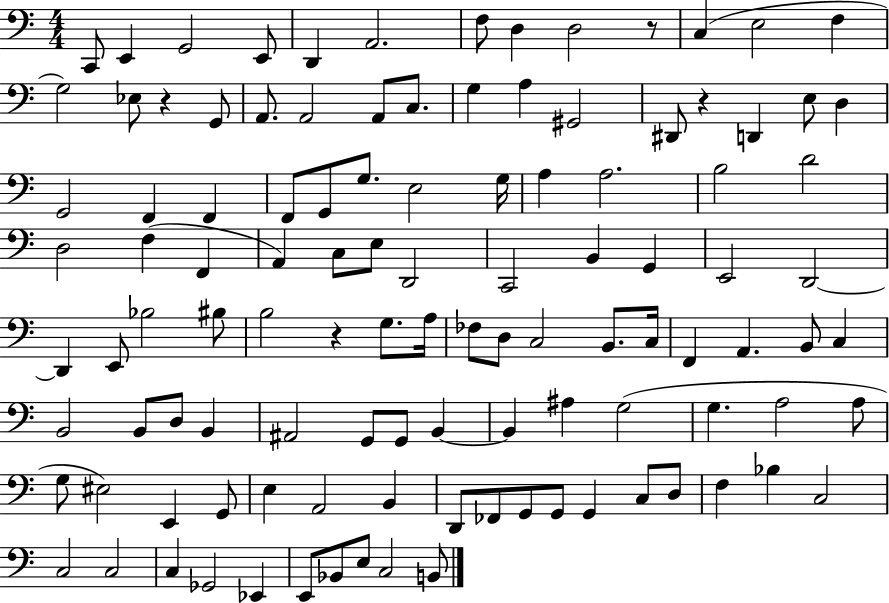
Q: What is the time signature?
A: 4/4